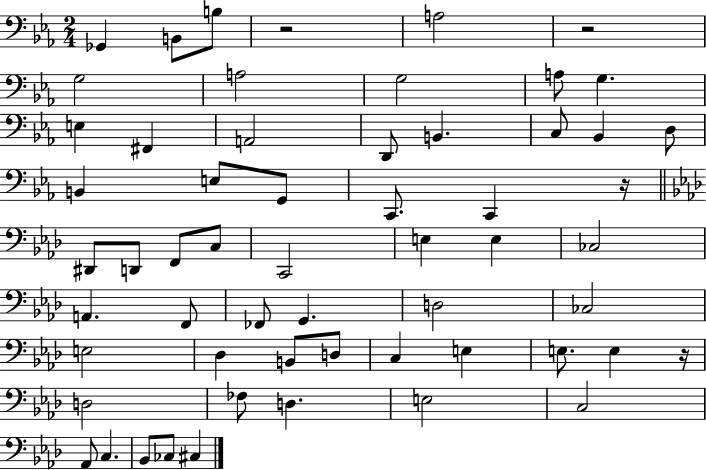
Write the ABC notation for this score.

X:1
T:
M:2/4
L:1/8
K:Eb clef=bass
_G,,2 =B,, =B, | z4 | =A,4 | z4 |
G,4 | =A,4 | G,4 | =A, G,3 |
=E,2 ^F,,2 | =A,,4 | D,, =B,,3 | C, B,,2 D, |
=B,,2 =E, G,, | C,,3/2 C,,2 z/2 ||
K:Ab clef=bass
^D,, =D,, F,, C, | C,,4 | =E,2 =E,2 | _C,4 |
=A,,3 F,, | _F,, G,,3 | =D,4 | _C,4 |
=E,4 | D,2 =B,, =D, | C,2 =E,2 | =E,3/2 =E,2 z/2 |
=D,4 | _F, =D,3 | =E,4 | C,4 |
A,, C,3 | B,, _C, ^C,2 |]